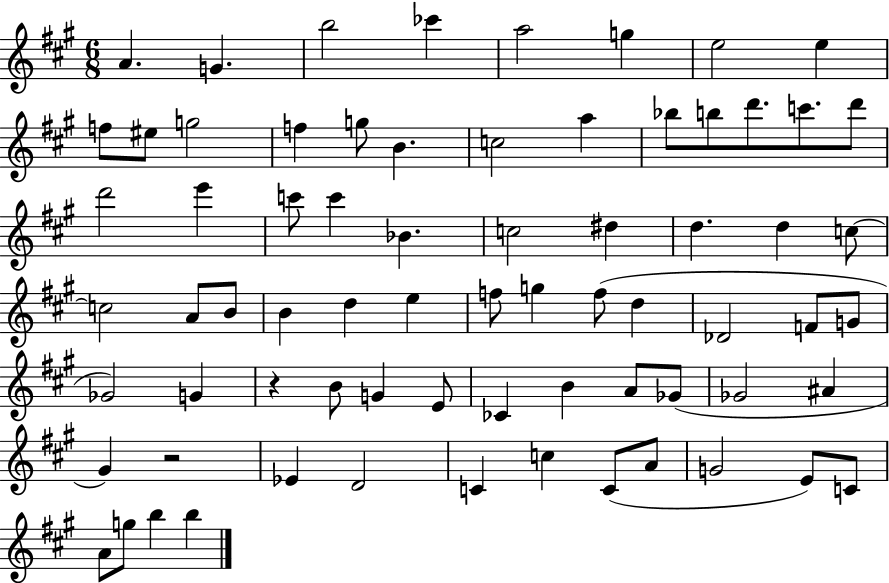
X:1
T:
M:6/8
L:1/8
K:A
A3 =G3 | b4 _c'2 | a4 =g2 | e4 e2 |
=f ^e =g4 | =f2 =g B3 | =c4 a2 | _b =b d'3/2 =c'3/2 d' |
d'4 e'2 | =c' =c'2 _B3 | =c4 ^d2 | d3 d2 =c- |
=c4 A B | B2 d2 e2 | =f =g2 (=f d2 | _D4 =F =G |
_G4) =G2 | z2 B =G2 E | _C2 B2 A (_G | _G4 ^A2 |
G2) z4 | _E2 D4 | =C2 =c2 (=C A | =G4 E) =C |
A =g b2 b2 |]